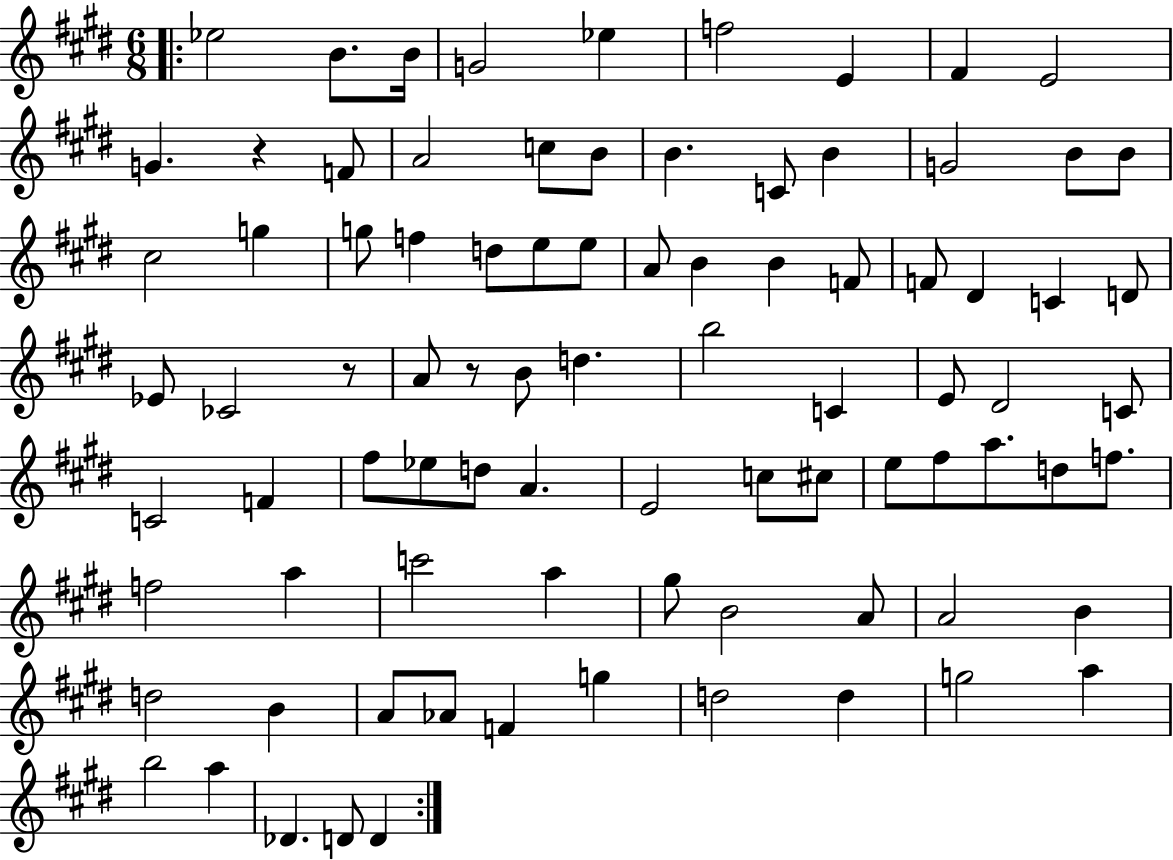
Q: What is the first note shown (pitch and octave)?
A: Eb5